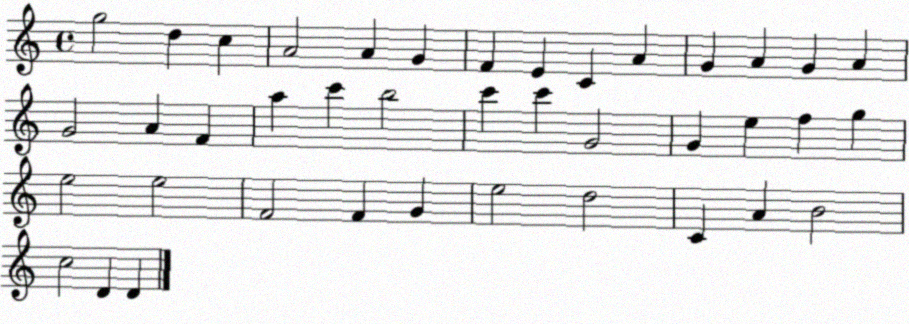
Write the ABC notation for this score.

X:1
T:
M:C
L:1/8
K:C
g4 d2 c2 | A4 A2 G2 | F2 E2 C2 A2 | G2 A2 G2 A2 |
G4 A2 F2 | a2 c'2 b4 | c'2 c'2 G4 | G2 e2 f2 g2 |
e4 e4 | F4 F2 G2 | e4 d4 | C2 A2 B4 |
c4 D2 D2 |]